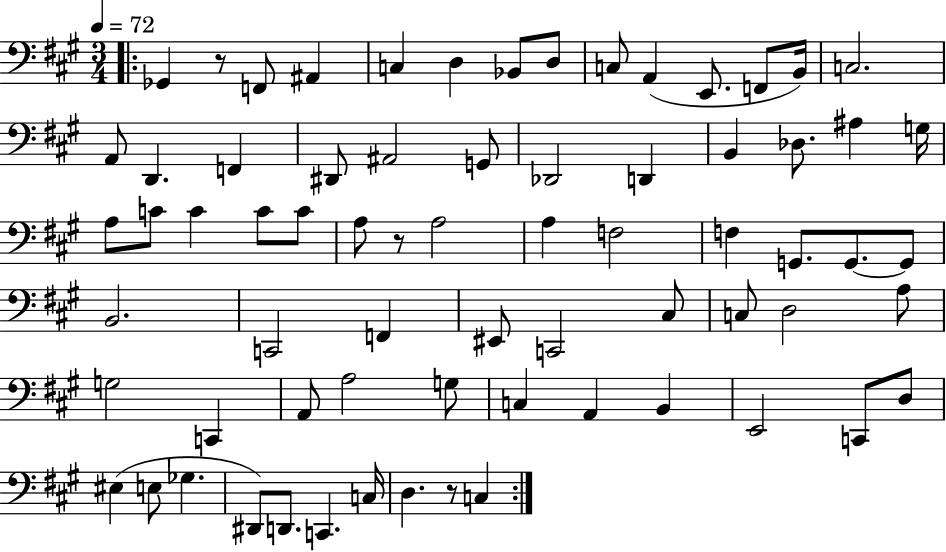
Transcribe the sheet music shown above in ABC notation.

X:1
T:
M:3/4
L:1/8
Q:1/4=72
K:A clef=bass
|: _G,,2 z =F,, ^A,,2 | =C,2 D,2 _B,, D, | =C, (A,,2 E,,3/2 =F,, B,,/2) | =C,6 |
A,, D,,3 =F,,2 | ^D,, ^A,,4 =G,, | _D,,4 =D,,2 | B,,2 _D,3/2 ^A,2 =G,/2 |
A, =C =C2 =C =C | A, z A,4 | A,2 =F,4 | =F,2 =G,,3/2 =G,,3/2- =G,, |
B,,6 | =C,,4 =F,,2 | ^E,, =C,,4 ^C, | =C, D,4 A, |
=G,4 =C,,2 | A,, A,4 =G, | =C,2 A,,2 B,,2 | E,,4 =C,, D, |
(^E,2 =E, _G,3 | ^D,,) =D,,3/2 =C,,3 =C,/2 | D,3 z =C,2 :|